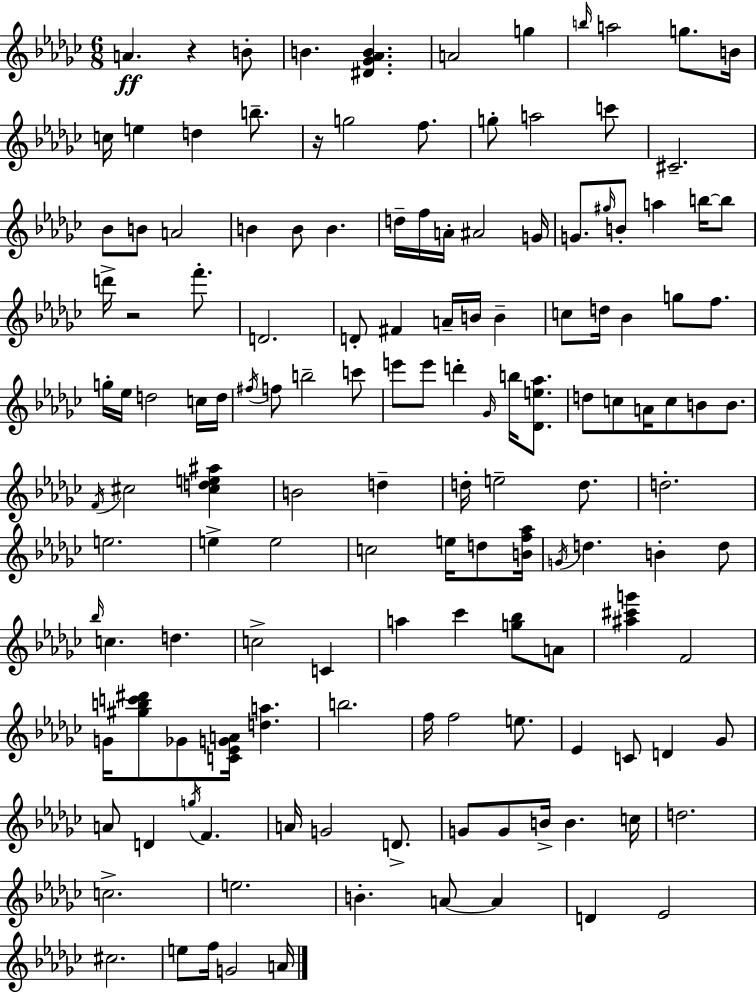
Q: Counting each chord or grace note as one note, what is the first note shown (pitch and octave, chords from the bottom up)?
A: A4